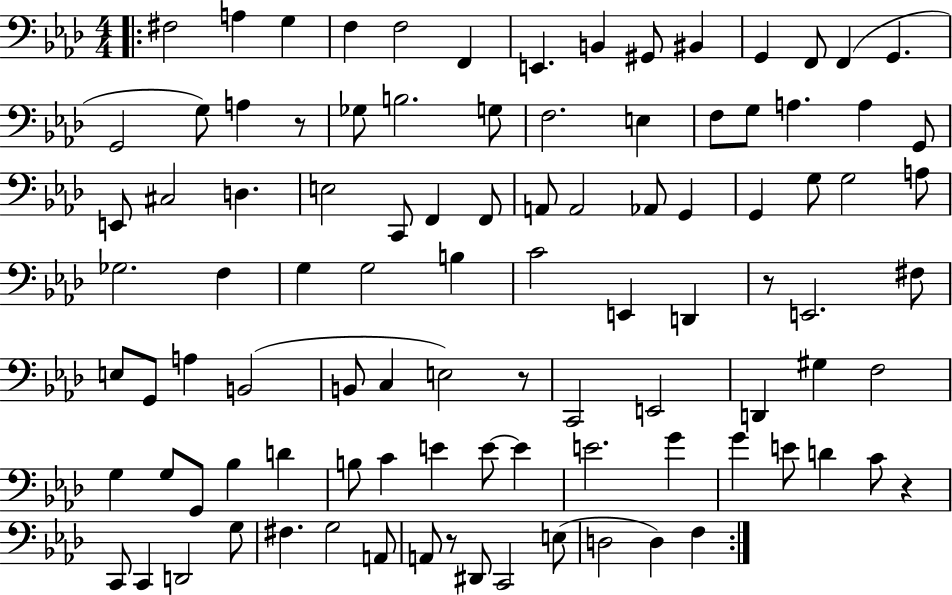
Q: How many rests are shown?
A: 5